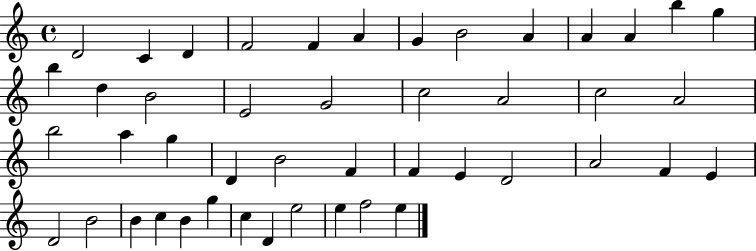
{
  \clef treble
  \time 4/4
  \defaultTimeSignature
  \key c \major
  d'2 c'4 d'4 | f'2 f'4 a'4 | g'4 b'2 a'4 | a'4 a'4 b''4 g''4 | \break b''4 d''4 b'2 | e'2 g'2 | c''2 a'2 | c''2 a'2 | \break b''2 a''4 g''4 | d'4 b'2 f'4 | f'4 e'4 d'2 | a'2 f'4 e'4 | \break d'2 b'2 | b'4 c''4 b'4 g''4 | c''4 d'4 e''2 | e''4 f''2 e''4 | \break \bar "|."
}